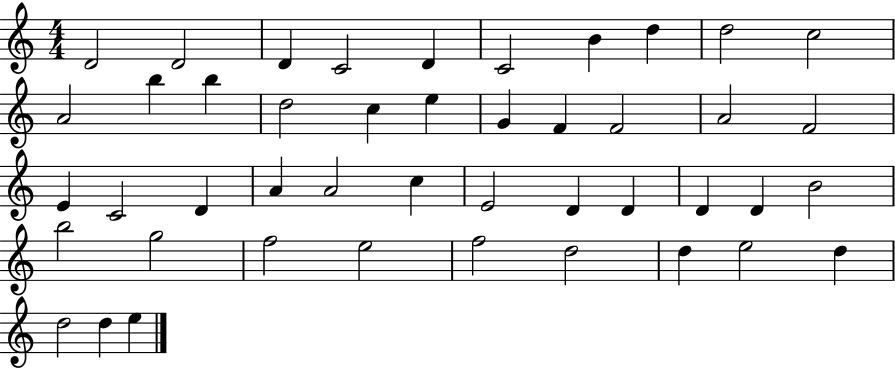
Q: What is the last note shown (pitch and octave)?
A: E5